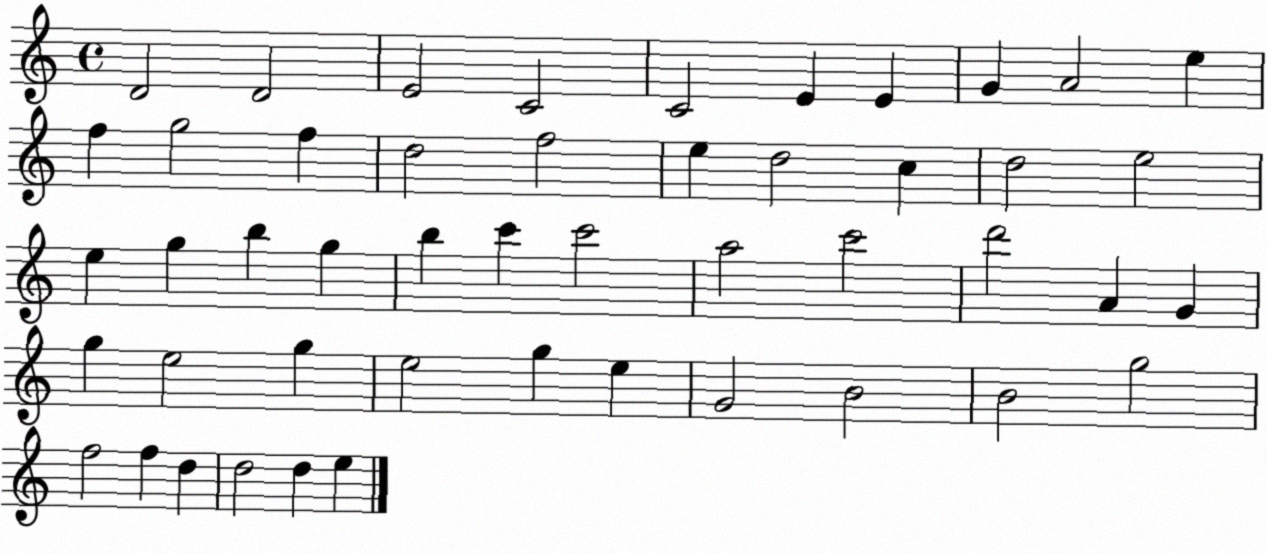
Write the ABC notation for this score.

X:1
T:
M:C
L:1/8
K:C
D4 D4 | E4 C4 | C4 E2 E2 | G2 A4 e2 |
f2 g4 f2 | d4 f4 | e2 d4 c2 | d4 e4 |
e2 g2 b2 g2 | b2 c'2 c'4 | a4 c'4 | d'4 A2 G2 |
g2 e4 g2 | e4 g2 e2 | G4 B4 | B4 g4 |
f4 f2 d2 | d4 d2 e2 |]